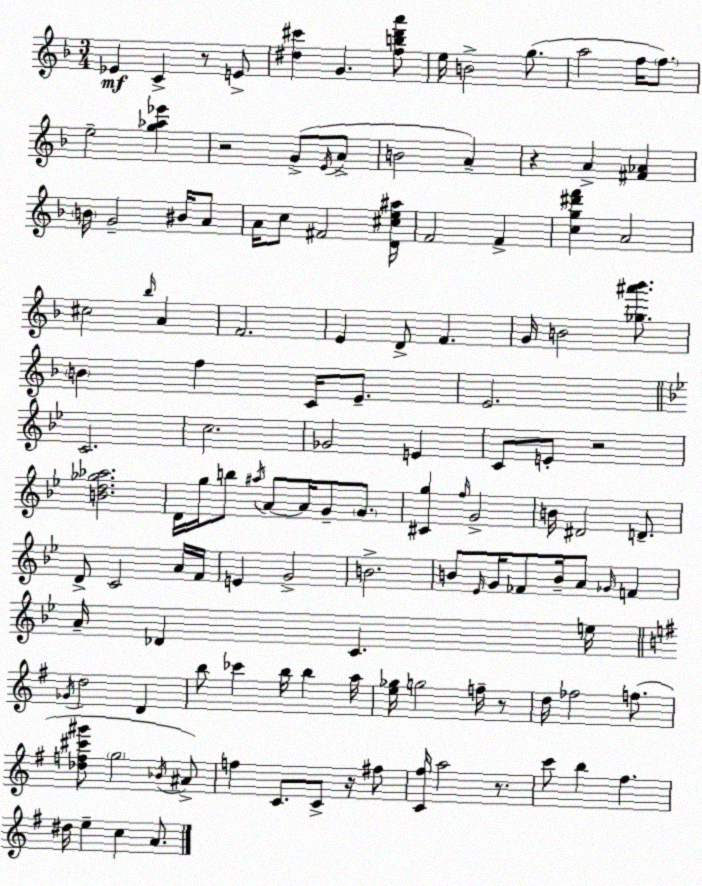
X:1
T:
M:3/4
L:1/8
K:Dm
!mf!_E2 !accent!C2 z !accent!=E | [^d^c']2 G3 [f=b=d'a'] | e/2 !accent!=B4 (g3/2 | a4 f/2 f3/2) |
!tenuto!e4 [g_a_e']2 | z4 (!accent!G {/E/2} !accent!A | =B4 !tenuto!A2) | z2 !accent!A2 [^F_A]2 |
=B/2 !tenuto!G4 ^B/2 A | A/2 c ^F4 [D^ce^a]/2 | F4 !accent!F2 | [cg^d'f']2 A4 |
^c4 {b/2} A2 | F6 | E2 !accent!D F3 | G/2 =B4 [_g^a'_b']3/2 |
=B2 f2 C/2 !tenuto!E3/2 | E6 ||
K:Gm
C6 | c6 | _G4 =E2 | C .=E z4 |
[=Bd_g_a]6 | D/2 g/2 =b {/^a/2} =A- =A/2 !tenuto!G G3/2 | [^Cg]2 {f/2} !accent!G4 | =B/2 ^D4 !tenuto!=D3/2 |
!accent!D C4 A/2 F/2 | =E2 !accent!G4 | !accent!=B6 | =B {E/2} G/2 _F !tenuto!=B/2 A {_G/2} =F2 |
!tenuto!A/2 _D2 C3 =e/2 ||
K:Em
{/_G/2} d4 D2 | b _c'2 b/2 b2 a/2 | [e_g]/2 =g4 !tenuto!=f/2 z | d/2 _f4 (=f3/2 |
[_d=f^c'^g'] =g4 {/_B/2} !accent!^A) | =f2 C3/2 !accent!C z/2 ^f | [Cf]/2 a4 z3/2 | c' b2 f3 |
^d/2 !tenuto!e2 c2 A3/2 |]